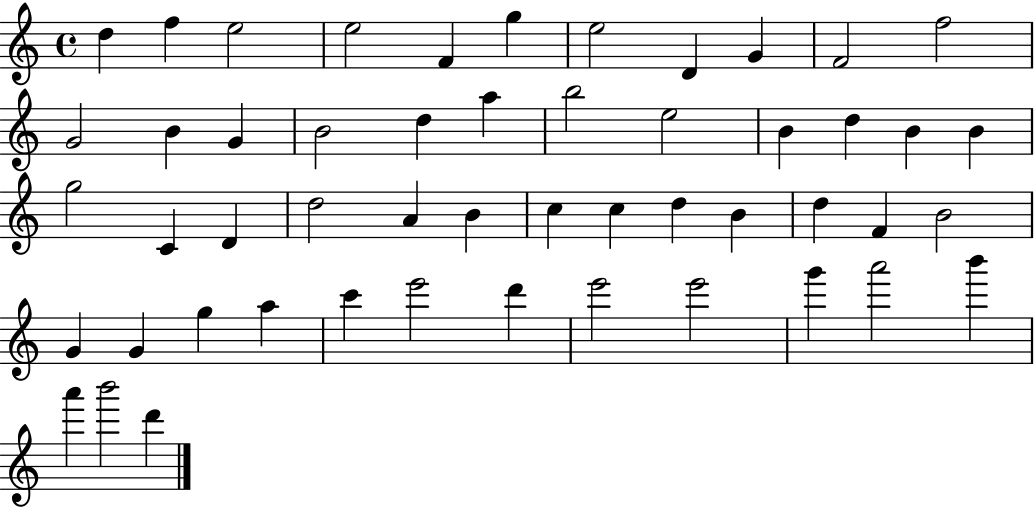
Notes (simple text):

D5/q F5/q E5/h E5/h F4/q G5/q E5/h D4/q G4/q F4/h F5/h G4/h B4/q G4/q B4/h D5/q A5/q B5/h E5/h B4/q D5/q B4/q B4/q G5/h C4/q D4/q D5/h A4/q B4/q C5/q C5/q D5/q B4/q D5/q F4/q B4/h G4/q G4/q G5/q A5/q C6/q E6/h D6/q E6/h E6/h G6/q A6/h B6/q A6/q B6/h D6/q